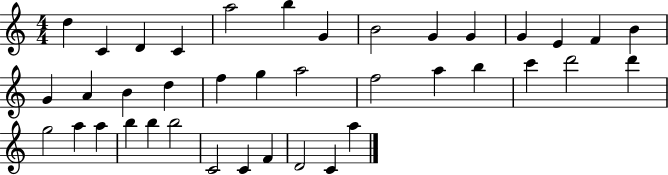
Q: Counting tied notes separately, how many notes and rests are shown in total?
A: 39